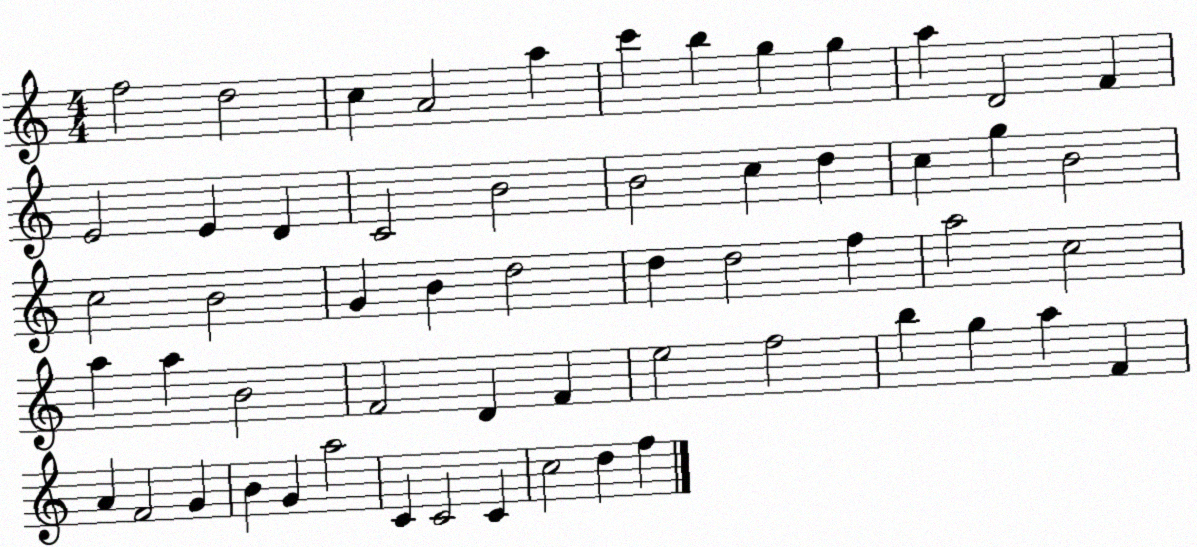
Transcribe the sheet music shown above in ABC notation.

X:1
T:
M:4/4
L:1/8
K:C
f4 d4 | c2 A4 a2 | c'2 b2 g2 g2 | a2 D4 F2 |
E4 E2 D2 | C4 B4 | B4 c2 d2 | c2 g2 B4 |
c4 B4 | G2 B2 d4 | d2 d4 f2 | a4 c4 |
a2 a2 B4 | F4 D2 F2 | e4 f4 | b2 g2 a2 F2 |
A2 F4 G2 | B2 G2 a4 | C2 C4 C2 | c4 d2 f2 |]